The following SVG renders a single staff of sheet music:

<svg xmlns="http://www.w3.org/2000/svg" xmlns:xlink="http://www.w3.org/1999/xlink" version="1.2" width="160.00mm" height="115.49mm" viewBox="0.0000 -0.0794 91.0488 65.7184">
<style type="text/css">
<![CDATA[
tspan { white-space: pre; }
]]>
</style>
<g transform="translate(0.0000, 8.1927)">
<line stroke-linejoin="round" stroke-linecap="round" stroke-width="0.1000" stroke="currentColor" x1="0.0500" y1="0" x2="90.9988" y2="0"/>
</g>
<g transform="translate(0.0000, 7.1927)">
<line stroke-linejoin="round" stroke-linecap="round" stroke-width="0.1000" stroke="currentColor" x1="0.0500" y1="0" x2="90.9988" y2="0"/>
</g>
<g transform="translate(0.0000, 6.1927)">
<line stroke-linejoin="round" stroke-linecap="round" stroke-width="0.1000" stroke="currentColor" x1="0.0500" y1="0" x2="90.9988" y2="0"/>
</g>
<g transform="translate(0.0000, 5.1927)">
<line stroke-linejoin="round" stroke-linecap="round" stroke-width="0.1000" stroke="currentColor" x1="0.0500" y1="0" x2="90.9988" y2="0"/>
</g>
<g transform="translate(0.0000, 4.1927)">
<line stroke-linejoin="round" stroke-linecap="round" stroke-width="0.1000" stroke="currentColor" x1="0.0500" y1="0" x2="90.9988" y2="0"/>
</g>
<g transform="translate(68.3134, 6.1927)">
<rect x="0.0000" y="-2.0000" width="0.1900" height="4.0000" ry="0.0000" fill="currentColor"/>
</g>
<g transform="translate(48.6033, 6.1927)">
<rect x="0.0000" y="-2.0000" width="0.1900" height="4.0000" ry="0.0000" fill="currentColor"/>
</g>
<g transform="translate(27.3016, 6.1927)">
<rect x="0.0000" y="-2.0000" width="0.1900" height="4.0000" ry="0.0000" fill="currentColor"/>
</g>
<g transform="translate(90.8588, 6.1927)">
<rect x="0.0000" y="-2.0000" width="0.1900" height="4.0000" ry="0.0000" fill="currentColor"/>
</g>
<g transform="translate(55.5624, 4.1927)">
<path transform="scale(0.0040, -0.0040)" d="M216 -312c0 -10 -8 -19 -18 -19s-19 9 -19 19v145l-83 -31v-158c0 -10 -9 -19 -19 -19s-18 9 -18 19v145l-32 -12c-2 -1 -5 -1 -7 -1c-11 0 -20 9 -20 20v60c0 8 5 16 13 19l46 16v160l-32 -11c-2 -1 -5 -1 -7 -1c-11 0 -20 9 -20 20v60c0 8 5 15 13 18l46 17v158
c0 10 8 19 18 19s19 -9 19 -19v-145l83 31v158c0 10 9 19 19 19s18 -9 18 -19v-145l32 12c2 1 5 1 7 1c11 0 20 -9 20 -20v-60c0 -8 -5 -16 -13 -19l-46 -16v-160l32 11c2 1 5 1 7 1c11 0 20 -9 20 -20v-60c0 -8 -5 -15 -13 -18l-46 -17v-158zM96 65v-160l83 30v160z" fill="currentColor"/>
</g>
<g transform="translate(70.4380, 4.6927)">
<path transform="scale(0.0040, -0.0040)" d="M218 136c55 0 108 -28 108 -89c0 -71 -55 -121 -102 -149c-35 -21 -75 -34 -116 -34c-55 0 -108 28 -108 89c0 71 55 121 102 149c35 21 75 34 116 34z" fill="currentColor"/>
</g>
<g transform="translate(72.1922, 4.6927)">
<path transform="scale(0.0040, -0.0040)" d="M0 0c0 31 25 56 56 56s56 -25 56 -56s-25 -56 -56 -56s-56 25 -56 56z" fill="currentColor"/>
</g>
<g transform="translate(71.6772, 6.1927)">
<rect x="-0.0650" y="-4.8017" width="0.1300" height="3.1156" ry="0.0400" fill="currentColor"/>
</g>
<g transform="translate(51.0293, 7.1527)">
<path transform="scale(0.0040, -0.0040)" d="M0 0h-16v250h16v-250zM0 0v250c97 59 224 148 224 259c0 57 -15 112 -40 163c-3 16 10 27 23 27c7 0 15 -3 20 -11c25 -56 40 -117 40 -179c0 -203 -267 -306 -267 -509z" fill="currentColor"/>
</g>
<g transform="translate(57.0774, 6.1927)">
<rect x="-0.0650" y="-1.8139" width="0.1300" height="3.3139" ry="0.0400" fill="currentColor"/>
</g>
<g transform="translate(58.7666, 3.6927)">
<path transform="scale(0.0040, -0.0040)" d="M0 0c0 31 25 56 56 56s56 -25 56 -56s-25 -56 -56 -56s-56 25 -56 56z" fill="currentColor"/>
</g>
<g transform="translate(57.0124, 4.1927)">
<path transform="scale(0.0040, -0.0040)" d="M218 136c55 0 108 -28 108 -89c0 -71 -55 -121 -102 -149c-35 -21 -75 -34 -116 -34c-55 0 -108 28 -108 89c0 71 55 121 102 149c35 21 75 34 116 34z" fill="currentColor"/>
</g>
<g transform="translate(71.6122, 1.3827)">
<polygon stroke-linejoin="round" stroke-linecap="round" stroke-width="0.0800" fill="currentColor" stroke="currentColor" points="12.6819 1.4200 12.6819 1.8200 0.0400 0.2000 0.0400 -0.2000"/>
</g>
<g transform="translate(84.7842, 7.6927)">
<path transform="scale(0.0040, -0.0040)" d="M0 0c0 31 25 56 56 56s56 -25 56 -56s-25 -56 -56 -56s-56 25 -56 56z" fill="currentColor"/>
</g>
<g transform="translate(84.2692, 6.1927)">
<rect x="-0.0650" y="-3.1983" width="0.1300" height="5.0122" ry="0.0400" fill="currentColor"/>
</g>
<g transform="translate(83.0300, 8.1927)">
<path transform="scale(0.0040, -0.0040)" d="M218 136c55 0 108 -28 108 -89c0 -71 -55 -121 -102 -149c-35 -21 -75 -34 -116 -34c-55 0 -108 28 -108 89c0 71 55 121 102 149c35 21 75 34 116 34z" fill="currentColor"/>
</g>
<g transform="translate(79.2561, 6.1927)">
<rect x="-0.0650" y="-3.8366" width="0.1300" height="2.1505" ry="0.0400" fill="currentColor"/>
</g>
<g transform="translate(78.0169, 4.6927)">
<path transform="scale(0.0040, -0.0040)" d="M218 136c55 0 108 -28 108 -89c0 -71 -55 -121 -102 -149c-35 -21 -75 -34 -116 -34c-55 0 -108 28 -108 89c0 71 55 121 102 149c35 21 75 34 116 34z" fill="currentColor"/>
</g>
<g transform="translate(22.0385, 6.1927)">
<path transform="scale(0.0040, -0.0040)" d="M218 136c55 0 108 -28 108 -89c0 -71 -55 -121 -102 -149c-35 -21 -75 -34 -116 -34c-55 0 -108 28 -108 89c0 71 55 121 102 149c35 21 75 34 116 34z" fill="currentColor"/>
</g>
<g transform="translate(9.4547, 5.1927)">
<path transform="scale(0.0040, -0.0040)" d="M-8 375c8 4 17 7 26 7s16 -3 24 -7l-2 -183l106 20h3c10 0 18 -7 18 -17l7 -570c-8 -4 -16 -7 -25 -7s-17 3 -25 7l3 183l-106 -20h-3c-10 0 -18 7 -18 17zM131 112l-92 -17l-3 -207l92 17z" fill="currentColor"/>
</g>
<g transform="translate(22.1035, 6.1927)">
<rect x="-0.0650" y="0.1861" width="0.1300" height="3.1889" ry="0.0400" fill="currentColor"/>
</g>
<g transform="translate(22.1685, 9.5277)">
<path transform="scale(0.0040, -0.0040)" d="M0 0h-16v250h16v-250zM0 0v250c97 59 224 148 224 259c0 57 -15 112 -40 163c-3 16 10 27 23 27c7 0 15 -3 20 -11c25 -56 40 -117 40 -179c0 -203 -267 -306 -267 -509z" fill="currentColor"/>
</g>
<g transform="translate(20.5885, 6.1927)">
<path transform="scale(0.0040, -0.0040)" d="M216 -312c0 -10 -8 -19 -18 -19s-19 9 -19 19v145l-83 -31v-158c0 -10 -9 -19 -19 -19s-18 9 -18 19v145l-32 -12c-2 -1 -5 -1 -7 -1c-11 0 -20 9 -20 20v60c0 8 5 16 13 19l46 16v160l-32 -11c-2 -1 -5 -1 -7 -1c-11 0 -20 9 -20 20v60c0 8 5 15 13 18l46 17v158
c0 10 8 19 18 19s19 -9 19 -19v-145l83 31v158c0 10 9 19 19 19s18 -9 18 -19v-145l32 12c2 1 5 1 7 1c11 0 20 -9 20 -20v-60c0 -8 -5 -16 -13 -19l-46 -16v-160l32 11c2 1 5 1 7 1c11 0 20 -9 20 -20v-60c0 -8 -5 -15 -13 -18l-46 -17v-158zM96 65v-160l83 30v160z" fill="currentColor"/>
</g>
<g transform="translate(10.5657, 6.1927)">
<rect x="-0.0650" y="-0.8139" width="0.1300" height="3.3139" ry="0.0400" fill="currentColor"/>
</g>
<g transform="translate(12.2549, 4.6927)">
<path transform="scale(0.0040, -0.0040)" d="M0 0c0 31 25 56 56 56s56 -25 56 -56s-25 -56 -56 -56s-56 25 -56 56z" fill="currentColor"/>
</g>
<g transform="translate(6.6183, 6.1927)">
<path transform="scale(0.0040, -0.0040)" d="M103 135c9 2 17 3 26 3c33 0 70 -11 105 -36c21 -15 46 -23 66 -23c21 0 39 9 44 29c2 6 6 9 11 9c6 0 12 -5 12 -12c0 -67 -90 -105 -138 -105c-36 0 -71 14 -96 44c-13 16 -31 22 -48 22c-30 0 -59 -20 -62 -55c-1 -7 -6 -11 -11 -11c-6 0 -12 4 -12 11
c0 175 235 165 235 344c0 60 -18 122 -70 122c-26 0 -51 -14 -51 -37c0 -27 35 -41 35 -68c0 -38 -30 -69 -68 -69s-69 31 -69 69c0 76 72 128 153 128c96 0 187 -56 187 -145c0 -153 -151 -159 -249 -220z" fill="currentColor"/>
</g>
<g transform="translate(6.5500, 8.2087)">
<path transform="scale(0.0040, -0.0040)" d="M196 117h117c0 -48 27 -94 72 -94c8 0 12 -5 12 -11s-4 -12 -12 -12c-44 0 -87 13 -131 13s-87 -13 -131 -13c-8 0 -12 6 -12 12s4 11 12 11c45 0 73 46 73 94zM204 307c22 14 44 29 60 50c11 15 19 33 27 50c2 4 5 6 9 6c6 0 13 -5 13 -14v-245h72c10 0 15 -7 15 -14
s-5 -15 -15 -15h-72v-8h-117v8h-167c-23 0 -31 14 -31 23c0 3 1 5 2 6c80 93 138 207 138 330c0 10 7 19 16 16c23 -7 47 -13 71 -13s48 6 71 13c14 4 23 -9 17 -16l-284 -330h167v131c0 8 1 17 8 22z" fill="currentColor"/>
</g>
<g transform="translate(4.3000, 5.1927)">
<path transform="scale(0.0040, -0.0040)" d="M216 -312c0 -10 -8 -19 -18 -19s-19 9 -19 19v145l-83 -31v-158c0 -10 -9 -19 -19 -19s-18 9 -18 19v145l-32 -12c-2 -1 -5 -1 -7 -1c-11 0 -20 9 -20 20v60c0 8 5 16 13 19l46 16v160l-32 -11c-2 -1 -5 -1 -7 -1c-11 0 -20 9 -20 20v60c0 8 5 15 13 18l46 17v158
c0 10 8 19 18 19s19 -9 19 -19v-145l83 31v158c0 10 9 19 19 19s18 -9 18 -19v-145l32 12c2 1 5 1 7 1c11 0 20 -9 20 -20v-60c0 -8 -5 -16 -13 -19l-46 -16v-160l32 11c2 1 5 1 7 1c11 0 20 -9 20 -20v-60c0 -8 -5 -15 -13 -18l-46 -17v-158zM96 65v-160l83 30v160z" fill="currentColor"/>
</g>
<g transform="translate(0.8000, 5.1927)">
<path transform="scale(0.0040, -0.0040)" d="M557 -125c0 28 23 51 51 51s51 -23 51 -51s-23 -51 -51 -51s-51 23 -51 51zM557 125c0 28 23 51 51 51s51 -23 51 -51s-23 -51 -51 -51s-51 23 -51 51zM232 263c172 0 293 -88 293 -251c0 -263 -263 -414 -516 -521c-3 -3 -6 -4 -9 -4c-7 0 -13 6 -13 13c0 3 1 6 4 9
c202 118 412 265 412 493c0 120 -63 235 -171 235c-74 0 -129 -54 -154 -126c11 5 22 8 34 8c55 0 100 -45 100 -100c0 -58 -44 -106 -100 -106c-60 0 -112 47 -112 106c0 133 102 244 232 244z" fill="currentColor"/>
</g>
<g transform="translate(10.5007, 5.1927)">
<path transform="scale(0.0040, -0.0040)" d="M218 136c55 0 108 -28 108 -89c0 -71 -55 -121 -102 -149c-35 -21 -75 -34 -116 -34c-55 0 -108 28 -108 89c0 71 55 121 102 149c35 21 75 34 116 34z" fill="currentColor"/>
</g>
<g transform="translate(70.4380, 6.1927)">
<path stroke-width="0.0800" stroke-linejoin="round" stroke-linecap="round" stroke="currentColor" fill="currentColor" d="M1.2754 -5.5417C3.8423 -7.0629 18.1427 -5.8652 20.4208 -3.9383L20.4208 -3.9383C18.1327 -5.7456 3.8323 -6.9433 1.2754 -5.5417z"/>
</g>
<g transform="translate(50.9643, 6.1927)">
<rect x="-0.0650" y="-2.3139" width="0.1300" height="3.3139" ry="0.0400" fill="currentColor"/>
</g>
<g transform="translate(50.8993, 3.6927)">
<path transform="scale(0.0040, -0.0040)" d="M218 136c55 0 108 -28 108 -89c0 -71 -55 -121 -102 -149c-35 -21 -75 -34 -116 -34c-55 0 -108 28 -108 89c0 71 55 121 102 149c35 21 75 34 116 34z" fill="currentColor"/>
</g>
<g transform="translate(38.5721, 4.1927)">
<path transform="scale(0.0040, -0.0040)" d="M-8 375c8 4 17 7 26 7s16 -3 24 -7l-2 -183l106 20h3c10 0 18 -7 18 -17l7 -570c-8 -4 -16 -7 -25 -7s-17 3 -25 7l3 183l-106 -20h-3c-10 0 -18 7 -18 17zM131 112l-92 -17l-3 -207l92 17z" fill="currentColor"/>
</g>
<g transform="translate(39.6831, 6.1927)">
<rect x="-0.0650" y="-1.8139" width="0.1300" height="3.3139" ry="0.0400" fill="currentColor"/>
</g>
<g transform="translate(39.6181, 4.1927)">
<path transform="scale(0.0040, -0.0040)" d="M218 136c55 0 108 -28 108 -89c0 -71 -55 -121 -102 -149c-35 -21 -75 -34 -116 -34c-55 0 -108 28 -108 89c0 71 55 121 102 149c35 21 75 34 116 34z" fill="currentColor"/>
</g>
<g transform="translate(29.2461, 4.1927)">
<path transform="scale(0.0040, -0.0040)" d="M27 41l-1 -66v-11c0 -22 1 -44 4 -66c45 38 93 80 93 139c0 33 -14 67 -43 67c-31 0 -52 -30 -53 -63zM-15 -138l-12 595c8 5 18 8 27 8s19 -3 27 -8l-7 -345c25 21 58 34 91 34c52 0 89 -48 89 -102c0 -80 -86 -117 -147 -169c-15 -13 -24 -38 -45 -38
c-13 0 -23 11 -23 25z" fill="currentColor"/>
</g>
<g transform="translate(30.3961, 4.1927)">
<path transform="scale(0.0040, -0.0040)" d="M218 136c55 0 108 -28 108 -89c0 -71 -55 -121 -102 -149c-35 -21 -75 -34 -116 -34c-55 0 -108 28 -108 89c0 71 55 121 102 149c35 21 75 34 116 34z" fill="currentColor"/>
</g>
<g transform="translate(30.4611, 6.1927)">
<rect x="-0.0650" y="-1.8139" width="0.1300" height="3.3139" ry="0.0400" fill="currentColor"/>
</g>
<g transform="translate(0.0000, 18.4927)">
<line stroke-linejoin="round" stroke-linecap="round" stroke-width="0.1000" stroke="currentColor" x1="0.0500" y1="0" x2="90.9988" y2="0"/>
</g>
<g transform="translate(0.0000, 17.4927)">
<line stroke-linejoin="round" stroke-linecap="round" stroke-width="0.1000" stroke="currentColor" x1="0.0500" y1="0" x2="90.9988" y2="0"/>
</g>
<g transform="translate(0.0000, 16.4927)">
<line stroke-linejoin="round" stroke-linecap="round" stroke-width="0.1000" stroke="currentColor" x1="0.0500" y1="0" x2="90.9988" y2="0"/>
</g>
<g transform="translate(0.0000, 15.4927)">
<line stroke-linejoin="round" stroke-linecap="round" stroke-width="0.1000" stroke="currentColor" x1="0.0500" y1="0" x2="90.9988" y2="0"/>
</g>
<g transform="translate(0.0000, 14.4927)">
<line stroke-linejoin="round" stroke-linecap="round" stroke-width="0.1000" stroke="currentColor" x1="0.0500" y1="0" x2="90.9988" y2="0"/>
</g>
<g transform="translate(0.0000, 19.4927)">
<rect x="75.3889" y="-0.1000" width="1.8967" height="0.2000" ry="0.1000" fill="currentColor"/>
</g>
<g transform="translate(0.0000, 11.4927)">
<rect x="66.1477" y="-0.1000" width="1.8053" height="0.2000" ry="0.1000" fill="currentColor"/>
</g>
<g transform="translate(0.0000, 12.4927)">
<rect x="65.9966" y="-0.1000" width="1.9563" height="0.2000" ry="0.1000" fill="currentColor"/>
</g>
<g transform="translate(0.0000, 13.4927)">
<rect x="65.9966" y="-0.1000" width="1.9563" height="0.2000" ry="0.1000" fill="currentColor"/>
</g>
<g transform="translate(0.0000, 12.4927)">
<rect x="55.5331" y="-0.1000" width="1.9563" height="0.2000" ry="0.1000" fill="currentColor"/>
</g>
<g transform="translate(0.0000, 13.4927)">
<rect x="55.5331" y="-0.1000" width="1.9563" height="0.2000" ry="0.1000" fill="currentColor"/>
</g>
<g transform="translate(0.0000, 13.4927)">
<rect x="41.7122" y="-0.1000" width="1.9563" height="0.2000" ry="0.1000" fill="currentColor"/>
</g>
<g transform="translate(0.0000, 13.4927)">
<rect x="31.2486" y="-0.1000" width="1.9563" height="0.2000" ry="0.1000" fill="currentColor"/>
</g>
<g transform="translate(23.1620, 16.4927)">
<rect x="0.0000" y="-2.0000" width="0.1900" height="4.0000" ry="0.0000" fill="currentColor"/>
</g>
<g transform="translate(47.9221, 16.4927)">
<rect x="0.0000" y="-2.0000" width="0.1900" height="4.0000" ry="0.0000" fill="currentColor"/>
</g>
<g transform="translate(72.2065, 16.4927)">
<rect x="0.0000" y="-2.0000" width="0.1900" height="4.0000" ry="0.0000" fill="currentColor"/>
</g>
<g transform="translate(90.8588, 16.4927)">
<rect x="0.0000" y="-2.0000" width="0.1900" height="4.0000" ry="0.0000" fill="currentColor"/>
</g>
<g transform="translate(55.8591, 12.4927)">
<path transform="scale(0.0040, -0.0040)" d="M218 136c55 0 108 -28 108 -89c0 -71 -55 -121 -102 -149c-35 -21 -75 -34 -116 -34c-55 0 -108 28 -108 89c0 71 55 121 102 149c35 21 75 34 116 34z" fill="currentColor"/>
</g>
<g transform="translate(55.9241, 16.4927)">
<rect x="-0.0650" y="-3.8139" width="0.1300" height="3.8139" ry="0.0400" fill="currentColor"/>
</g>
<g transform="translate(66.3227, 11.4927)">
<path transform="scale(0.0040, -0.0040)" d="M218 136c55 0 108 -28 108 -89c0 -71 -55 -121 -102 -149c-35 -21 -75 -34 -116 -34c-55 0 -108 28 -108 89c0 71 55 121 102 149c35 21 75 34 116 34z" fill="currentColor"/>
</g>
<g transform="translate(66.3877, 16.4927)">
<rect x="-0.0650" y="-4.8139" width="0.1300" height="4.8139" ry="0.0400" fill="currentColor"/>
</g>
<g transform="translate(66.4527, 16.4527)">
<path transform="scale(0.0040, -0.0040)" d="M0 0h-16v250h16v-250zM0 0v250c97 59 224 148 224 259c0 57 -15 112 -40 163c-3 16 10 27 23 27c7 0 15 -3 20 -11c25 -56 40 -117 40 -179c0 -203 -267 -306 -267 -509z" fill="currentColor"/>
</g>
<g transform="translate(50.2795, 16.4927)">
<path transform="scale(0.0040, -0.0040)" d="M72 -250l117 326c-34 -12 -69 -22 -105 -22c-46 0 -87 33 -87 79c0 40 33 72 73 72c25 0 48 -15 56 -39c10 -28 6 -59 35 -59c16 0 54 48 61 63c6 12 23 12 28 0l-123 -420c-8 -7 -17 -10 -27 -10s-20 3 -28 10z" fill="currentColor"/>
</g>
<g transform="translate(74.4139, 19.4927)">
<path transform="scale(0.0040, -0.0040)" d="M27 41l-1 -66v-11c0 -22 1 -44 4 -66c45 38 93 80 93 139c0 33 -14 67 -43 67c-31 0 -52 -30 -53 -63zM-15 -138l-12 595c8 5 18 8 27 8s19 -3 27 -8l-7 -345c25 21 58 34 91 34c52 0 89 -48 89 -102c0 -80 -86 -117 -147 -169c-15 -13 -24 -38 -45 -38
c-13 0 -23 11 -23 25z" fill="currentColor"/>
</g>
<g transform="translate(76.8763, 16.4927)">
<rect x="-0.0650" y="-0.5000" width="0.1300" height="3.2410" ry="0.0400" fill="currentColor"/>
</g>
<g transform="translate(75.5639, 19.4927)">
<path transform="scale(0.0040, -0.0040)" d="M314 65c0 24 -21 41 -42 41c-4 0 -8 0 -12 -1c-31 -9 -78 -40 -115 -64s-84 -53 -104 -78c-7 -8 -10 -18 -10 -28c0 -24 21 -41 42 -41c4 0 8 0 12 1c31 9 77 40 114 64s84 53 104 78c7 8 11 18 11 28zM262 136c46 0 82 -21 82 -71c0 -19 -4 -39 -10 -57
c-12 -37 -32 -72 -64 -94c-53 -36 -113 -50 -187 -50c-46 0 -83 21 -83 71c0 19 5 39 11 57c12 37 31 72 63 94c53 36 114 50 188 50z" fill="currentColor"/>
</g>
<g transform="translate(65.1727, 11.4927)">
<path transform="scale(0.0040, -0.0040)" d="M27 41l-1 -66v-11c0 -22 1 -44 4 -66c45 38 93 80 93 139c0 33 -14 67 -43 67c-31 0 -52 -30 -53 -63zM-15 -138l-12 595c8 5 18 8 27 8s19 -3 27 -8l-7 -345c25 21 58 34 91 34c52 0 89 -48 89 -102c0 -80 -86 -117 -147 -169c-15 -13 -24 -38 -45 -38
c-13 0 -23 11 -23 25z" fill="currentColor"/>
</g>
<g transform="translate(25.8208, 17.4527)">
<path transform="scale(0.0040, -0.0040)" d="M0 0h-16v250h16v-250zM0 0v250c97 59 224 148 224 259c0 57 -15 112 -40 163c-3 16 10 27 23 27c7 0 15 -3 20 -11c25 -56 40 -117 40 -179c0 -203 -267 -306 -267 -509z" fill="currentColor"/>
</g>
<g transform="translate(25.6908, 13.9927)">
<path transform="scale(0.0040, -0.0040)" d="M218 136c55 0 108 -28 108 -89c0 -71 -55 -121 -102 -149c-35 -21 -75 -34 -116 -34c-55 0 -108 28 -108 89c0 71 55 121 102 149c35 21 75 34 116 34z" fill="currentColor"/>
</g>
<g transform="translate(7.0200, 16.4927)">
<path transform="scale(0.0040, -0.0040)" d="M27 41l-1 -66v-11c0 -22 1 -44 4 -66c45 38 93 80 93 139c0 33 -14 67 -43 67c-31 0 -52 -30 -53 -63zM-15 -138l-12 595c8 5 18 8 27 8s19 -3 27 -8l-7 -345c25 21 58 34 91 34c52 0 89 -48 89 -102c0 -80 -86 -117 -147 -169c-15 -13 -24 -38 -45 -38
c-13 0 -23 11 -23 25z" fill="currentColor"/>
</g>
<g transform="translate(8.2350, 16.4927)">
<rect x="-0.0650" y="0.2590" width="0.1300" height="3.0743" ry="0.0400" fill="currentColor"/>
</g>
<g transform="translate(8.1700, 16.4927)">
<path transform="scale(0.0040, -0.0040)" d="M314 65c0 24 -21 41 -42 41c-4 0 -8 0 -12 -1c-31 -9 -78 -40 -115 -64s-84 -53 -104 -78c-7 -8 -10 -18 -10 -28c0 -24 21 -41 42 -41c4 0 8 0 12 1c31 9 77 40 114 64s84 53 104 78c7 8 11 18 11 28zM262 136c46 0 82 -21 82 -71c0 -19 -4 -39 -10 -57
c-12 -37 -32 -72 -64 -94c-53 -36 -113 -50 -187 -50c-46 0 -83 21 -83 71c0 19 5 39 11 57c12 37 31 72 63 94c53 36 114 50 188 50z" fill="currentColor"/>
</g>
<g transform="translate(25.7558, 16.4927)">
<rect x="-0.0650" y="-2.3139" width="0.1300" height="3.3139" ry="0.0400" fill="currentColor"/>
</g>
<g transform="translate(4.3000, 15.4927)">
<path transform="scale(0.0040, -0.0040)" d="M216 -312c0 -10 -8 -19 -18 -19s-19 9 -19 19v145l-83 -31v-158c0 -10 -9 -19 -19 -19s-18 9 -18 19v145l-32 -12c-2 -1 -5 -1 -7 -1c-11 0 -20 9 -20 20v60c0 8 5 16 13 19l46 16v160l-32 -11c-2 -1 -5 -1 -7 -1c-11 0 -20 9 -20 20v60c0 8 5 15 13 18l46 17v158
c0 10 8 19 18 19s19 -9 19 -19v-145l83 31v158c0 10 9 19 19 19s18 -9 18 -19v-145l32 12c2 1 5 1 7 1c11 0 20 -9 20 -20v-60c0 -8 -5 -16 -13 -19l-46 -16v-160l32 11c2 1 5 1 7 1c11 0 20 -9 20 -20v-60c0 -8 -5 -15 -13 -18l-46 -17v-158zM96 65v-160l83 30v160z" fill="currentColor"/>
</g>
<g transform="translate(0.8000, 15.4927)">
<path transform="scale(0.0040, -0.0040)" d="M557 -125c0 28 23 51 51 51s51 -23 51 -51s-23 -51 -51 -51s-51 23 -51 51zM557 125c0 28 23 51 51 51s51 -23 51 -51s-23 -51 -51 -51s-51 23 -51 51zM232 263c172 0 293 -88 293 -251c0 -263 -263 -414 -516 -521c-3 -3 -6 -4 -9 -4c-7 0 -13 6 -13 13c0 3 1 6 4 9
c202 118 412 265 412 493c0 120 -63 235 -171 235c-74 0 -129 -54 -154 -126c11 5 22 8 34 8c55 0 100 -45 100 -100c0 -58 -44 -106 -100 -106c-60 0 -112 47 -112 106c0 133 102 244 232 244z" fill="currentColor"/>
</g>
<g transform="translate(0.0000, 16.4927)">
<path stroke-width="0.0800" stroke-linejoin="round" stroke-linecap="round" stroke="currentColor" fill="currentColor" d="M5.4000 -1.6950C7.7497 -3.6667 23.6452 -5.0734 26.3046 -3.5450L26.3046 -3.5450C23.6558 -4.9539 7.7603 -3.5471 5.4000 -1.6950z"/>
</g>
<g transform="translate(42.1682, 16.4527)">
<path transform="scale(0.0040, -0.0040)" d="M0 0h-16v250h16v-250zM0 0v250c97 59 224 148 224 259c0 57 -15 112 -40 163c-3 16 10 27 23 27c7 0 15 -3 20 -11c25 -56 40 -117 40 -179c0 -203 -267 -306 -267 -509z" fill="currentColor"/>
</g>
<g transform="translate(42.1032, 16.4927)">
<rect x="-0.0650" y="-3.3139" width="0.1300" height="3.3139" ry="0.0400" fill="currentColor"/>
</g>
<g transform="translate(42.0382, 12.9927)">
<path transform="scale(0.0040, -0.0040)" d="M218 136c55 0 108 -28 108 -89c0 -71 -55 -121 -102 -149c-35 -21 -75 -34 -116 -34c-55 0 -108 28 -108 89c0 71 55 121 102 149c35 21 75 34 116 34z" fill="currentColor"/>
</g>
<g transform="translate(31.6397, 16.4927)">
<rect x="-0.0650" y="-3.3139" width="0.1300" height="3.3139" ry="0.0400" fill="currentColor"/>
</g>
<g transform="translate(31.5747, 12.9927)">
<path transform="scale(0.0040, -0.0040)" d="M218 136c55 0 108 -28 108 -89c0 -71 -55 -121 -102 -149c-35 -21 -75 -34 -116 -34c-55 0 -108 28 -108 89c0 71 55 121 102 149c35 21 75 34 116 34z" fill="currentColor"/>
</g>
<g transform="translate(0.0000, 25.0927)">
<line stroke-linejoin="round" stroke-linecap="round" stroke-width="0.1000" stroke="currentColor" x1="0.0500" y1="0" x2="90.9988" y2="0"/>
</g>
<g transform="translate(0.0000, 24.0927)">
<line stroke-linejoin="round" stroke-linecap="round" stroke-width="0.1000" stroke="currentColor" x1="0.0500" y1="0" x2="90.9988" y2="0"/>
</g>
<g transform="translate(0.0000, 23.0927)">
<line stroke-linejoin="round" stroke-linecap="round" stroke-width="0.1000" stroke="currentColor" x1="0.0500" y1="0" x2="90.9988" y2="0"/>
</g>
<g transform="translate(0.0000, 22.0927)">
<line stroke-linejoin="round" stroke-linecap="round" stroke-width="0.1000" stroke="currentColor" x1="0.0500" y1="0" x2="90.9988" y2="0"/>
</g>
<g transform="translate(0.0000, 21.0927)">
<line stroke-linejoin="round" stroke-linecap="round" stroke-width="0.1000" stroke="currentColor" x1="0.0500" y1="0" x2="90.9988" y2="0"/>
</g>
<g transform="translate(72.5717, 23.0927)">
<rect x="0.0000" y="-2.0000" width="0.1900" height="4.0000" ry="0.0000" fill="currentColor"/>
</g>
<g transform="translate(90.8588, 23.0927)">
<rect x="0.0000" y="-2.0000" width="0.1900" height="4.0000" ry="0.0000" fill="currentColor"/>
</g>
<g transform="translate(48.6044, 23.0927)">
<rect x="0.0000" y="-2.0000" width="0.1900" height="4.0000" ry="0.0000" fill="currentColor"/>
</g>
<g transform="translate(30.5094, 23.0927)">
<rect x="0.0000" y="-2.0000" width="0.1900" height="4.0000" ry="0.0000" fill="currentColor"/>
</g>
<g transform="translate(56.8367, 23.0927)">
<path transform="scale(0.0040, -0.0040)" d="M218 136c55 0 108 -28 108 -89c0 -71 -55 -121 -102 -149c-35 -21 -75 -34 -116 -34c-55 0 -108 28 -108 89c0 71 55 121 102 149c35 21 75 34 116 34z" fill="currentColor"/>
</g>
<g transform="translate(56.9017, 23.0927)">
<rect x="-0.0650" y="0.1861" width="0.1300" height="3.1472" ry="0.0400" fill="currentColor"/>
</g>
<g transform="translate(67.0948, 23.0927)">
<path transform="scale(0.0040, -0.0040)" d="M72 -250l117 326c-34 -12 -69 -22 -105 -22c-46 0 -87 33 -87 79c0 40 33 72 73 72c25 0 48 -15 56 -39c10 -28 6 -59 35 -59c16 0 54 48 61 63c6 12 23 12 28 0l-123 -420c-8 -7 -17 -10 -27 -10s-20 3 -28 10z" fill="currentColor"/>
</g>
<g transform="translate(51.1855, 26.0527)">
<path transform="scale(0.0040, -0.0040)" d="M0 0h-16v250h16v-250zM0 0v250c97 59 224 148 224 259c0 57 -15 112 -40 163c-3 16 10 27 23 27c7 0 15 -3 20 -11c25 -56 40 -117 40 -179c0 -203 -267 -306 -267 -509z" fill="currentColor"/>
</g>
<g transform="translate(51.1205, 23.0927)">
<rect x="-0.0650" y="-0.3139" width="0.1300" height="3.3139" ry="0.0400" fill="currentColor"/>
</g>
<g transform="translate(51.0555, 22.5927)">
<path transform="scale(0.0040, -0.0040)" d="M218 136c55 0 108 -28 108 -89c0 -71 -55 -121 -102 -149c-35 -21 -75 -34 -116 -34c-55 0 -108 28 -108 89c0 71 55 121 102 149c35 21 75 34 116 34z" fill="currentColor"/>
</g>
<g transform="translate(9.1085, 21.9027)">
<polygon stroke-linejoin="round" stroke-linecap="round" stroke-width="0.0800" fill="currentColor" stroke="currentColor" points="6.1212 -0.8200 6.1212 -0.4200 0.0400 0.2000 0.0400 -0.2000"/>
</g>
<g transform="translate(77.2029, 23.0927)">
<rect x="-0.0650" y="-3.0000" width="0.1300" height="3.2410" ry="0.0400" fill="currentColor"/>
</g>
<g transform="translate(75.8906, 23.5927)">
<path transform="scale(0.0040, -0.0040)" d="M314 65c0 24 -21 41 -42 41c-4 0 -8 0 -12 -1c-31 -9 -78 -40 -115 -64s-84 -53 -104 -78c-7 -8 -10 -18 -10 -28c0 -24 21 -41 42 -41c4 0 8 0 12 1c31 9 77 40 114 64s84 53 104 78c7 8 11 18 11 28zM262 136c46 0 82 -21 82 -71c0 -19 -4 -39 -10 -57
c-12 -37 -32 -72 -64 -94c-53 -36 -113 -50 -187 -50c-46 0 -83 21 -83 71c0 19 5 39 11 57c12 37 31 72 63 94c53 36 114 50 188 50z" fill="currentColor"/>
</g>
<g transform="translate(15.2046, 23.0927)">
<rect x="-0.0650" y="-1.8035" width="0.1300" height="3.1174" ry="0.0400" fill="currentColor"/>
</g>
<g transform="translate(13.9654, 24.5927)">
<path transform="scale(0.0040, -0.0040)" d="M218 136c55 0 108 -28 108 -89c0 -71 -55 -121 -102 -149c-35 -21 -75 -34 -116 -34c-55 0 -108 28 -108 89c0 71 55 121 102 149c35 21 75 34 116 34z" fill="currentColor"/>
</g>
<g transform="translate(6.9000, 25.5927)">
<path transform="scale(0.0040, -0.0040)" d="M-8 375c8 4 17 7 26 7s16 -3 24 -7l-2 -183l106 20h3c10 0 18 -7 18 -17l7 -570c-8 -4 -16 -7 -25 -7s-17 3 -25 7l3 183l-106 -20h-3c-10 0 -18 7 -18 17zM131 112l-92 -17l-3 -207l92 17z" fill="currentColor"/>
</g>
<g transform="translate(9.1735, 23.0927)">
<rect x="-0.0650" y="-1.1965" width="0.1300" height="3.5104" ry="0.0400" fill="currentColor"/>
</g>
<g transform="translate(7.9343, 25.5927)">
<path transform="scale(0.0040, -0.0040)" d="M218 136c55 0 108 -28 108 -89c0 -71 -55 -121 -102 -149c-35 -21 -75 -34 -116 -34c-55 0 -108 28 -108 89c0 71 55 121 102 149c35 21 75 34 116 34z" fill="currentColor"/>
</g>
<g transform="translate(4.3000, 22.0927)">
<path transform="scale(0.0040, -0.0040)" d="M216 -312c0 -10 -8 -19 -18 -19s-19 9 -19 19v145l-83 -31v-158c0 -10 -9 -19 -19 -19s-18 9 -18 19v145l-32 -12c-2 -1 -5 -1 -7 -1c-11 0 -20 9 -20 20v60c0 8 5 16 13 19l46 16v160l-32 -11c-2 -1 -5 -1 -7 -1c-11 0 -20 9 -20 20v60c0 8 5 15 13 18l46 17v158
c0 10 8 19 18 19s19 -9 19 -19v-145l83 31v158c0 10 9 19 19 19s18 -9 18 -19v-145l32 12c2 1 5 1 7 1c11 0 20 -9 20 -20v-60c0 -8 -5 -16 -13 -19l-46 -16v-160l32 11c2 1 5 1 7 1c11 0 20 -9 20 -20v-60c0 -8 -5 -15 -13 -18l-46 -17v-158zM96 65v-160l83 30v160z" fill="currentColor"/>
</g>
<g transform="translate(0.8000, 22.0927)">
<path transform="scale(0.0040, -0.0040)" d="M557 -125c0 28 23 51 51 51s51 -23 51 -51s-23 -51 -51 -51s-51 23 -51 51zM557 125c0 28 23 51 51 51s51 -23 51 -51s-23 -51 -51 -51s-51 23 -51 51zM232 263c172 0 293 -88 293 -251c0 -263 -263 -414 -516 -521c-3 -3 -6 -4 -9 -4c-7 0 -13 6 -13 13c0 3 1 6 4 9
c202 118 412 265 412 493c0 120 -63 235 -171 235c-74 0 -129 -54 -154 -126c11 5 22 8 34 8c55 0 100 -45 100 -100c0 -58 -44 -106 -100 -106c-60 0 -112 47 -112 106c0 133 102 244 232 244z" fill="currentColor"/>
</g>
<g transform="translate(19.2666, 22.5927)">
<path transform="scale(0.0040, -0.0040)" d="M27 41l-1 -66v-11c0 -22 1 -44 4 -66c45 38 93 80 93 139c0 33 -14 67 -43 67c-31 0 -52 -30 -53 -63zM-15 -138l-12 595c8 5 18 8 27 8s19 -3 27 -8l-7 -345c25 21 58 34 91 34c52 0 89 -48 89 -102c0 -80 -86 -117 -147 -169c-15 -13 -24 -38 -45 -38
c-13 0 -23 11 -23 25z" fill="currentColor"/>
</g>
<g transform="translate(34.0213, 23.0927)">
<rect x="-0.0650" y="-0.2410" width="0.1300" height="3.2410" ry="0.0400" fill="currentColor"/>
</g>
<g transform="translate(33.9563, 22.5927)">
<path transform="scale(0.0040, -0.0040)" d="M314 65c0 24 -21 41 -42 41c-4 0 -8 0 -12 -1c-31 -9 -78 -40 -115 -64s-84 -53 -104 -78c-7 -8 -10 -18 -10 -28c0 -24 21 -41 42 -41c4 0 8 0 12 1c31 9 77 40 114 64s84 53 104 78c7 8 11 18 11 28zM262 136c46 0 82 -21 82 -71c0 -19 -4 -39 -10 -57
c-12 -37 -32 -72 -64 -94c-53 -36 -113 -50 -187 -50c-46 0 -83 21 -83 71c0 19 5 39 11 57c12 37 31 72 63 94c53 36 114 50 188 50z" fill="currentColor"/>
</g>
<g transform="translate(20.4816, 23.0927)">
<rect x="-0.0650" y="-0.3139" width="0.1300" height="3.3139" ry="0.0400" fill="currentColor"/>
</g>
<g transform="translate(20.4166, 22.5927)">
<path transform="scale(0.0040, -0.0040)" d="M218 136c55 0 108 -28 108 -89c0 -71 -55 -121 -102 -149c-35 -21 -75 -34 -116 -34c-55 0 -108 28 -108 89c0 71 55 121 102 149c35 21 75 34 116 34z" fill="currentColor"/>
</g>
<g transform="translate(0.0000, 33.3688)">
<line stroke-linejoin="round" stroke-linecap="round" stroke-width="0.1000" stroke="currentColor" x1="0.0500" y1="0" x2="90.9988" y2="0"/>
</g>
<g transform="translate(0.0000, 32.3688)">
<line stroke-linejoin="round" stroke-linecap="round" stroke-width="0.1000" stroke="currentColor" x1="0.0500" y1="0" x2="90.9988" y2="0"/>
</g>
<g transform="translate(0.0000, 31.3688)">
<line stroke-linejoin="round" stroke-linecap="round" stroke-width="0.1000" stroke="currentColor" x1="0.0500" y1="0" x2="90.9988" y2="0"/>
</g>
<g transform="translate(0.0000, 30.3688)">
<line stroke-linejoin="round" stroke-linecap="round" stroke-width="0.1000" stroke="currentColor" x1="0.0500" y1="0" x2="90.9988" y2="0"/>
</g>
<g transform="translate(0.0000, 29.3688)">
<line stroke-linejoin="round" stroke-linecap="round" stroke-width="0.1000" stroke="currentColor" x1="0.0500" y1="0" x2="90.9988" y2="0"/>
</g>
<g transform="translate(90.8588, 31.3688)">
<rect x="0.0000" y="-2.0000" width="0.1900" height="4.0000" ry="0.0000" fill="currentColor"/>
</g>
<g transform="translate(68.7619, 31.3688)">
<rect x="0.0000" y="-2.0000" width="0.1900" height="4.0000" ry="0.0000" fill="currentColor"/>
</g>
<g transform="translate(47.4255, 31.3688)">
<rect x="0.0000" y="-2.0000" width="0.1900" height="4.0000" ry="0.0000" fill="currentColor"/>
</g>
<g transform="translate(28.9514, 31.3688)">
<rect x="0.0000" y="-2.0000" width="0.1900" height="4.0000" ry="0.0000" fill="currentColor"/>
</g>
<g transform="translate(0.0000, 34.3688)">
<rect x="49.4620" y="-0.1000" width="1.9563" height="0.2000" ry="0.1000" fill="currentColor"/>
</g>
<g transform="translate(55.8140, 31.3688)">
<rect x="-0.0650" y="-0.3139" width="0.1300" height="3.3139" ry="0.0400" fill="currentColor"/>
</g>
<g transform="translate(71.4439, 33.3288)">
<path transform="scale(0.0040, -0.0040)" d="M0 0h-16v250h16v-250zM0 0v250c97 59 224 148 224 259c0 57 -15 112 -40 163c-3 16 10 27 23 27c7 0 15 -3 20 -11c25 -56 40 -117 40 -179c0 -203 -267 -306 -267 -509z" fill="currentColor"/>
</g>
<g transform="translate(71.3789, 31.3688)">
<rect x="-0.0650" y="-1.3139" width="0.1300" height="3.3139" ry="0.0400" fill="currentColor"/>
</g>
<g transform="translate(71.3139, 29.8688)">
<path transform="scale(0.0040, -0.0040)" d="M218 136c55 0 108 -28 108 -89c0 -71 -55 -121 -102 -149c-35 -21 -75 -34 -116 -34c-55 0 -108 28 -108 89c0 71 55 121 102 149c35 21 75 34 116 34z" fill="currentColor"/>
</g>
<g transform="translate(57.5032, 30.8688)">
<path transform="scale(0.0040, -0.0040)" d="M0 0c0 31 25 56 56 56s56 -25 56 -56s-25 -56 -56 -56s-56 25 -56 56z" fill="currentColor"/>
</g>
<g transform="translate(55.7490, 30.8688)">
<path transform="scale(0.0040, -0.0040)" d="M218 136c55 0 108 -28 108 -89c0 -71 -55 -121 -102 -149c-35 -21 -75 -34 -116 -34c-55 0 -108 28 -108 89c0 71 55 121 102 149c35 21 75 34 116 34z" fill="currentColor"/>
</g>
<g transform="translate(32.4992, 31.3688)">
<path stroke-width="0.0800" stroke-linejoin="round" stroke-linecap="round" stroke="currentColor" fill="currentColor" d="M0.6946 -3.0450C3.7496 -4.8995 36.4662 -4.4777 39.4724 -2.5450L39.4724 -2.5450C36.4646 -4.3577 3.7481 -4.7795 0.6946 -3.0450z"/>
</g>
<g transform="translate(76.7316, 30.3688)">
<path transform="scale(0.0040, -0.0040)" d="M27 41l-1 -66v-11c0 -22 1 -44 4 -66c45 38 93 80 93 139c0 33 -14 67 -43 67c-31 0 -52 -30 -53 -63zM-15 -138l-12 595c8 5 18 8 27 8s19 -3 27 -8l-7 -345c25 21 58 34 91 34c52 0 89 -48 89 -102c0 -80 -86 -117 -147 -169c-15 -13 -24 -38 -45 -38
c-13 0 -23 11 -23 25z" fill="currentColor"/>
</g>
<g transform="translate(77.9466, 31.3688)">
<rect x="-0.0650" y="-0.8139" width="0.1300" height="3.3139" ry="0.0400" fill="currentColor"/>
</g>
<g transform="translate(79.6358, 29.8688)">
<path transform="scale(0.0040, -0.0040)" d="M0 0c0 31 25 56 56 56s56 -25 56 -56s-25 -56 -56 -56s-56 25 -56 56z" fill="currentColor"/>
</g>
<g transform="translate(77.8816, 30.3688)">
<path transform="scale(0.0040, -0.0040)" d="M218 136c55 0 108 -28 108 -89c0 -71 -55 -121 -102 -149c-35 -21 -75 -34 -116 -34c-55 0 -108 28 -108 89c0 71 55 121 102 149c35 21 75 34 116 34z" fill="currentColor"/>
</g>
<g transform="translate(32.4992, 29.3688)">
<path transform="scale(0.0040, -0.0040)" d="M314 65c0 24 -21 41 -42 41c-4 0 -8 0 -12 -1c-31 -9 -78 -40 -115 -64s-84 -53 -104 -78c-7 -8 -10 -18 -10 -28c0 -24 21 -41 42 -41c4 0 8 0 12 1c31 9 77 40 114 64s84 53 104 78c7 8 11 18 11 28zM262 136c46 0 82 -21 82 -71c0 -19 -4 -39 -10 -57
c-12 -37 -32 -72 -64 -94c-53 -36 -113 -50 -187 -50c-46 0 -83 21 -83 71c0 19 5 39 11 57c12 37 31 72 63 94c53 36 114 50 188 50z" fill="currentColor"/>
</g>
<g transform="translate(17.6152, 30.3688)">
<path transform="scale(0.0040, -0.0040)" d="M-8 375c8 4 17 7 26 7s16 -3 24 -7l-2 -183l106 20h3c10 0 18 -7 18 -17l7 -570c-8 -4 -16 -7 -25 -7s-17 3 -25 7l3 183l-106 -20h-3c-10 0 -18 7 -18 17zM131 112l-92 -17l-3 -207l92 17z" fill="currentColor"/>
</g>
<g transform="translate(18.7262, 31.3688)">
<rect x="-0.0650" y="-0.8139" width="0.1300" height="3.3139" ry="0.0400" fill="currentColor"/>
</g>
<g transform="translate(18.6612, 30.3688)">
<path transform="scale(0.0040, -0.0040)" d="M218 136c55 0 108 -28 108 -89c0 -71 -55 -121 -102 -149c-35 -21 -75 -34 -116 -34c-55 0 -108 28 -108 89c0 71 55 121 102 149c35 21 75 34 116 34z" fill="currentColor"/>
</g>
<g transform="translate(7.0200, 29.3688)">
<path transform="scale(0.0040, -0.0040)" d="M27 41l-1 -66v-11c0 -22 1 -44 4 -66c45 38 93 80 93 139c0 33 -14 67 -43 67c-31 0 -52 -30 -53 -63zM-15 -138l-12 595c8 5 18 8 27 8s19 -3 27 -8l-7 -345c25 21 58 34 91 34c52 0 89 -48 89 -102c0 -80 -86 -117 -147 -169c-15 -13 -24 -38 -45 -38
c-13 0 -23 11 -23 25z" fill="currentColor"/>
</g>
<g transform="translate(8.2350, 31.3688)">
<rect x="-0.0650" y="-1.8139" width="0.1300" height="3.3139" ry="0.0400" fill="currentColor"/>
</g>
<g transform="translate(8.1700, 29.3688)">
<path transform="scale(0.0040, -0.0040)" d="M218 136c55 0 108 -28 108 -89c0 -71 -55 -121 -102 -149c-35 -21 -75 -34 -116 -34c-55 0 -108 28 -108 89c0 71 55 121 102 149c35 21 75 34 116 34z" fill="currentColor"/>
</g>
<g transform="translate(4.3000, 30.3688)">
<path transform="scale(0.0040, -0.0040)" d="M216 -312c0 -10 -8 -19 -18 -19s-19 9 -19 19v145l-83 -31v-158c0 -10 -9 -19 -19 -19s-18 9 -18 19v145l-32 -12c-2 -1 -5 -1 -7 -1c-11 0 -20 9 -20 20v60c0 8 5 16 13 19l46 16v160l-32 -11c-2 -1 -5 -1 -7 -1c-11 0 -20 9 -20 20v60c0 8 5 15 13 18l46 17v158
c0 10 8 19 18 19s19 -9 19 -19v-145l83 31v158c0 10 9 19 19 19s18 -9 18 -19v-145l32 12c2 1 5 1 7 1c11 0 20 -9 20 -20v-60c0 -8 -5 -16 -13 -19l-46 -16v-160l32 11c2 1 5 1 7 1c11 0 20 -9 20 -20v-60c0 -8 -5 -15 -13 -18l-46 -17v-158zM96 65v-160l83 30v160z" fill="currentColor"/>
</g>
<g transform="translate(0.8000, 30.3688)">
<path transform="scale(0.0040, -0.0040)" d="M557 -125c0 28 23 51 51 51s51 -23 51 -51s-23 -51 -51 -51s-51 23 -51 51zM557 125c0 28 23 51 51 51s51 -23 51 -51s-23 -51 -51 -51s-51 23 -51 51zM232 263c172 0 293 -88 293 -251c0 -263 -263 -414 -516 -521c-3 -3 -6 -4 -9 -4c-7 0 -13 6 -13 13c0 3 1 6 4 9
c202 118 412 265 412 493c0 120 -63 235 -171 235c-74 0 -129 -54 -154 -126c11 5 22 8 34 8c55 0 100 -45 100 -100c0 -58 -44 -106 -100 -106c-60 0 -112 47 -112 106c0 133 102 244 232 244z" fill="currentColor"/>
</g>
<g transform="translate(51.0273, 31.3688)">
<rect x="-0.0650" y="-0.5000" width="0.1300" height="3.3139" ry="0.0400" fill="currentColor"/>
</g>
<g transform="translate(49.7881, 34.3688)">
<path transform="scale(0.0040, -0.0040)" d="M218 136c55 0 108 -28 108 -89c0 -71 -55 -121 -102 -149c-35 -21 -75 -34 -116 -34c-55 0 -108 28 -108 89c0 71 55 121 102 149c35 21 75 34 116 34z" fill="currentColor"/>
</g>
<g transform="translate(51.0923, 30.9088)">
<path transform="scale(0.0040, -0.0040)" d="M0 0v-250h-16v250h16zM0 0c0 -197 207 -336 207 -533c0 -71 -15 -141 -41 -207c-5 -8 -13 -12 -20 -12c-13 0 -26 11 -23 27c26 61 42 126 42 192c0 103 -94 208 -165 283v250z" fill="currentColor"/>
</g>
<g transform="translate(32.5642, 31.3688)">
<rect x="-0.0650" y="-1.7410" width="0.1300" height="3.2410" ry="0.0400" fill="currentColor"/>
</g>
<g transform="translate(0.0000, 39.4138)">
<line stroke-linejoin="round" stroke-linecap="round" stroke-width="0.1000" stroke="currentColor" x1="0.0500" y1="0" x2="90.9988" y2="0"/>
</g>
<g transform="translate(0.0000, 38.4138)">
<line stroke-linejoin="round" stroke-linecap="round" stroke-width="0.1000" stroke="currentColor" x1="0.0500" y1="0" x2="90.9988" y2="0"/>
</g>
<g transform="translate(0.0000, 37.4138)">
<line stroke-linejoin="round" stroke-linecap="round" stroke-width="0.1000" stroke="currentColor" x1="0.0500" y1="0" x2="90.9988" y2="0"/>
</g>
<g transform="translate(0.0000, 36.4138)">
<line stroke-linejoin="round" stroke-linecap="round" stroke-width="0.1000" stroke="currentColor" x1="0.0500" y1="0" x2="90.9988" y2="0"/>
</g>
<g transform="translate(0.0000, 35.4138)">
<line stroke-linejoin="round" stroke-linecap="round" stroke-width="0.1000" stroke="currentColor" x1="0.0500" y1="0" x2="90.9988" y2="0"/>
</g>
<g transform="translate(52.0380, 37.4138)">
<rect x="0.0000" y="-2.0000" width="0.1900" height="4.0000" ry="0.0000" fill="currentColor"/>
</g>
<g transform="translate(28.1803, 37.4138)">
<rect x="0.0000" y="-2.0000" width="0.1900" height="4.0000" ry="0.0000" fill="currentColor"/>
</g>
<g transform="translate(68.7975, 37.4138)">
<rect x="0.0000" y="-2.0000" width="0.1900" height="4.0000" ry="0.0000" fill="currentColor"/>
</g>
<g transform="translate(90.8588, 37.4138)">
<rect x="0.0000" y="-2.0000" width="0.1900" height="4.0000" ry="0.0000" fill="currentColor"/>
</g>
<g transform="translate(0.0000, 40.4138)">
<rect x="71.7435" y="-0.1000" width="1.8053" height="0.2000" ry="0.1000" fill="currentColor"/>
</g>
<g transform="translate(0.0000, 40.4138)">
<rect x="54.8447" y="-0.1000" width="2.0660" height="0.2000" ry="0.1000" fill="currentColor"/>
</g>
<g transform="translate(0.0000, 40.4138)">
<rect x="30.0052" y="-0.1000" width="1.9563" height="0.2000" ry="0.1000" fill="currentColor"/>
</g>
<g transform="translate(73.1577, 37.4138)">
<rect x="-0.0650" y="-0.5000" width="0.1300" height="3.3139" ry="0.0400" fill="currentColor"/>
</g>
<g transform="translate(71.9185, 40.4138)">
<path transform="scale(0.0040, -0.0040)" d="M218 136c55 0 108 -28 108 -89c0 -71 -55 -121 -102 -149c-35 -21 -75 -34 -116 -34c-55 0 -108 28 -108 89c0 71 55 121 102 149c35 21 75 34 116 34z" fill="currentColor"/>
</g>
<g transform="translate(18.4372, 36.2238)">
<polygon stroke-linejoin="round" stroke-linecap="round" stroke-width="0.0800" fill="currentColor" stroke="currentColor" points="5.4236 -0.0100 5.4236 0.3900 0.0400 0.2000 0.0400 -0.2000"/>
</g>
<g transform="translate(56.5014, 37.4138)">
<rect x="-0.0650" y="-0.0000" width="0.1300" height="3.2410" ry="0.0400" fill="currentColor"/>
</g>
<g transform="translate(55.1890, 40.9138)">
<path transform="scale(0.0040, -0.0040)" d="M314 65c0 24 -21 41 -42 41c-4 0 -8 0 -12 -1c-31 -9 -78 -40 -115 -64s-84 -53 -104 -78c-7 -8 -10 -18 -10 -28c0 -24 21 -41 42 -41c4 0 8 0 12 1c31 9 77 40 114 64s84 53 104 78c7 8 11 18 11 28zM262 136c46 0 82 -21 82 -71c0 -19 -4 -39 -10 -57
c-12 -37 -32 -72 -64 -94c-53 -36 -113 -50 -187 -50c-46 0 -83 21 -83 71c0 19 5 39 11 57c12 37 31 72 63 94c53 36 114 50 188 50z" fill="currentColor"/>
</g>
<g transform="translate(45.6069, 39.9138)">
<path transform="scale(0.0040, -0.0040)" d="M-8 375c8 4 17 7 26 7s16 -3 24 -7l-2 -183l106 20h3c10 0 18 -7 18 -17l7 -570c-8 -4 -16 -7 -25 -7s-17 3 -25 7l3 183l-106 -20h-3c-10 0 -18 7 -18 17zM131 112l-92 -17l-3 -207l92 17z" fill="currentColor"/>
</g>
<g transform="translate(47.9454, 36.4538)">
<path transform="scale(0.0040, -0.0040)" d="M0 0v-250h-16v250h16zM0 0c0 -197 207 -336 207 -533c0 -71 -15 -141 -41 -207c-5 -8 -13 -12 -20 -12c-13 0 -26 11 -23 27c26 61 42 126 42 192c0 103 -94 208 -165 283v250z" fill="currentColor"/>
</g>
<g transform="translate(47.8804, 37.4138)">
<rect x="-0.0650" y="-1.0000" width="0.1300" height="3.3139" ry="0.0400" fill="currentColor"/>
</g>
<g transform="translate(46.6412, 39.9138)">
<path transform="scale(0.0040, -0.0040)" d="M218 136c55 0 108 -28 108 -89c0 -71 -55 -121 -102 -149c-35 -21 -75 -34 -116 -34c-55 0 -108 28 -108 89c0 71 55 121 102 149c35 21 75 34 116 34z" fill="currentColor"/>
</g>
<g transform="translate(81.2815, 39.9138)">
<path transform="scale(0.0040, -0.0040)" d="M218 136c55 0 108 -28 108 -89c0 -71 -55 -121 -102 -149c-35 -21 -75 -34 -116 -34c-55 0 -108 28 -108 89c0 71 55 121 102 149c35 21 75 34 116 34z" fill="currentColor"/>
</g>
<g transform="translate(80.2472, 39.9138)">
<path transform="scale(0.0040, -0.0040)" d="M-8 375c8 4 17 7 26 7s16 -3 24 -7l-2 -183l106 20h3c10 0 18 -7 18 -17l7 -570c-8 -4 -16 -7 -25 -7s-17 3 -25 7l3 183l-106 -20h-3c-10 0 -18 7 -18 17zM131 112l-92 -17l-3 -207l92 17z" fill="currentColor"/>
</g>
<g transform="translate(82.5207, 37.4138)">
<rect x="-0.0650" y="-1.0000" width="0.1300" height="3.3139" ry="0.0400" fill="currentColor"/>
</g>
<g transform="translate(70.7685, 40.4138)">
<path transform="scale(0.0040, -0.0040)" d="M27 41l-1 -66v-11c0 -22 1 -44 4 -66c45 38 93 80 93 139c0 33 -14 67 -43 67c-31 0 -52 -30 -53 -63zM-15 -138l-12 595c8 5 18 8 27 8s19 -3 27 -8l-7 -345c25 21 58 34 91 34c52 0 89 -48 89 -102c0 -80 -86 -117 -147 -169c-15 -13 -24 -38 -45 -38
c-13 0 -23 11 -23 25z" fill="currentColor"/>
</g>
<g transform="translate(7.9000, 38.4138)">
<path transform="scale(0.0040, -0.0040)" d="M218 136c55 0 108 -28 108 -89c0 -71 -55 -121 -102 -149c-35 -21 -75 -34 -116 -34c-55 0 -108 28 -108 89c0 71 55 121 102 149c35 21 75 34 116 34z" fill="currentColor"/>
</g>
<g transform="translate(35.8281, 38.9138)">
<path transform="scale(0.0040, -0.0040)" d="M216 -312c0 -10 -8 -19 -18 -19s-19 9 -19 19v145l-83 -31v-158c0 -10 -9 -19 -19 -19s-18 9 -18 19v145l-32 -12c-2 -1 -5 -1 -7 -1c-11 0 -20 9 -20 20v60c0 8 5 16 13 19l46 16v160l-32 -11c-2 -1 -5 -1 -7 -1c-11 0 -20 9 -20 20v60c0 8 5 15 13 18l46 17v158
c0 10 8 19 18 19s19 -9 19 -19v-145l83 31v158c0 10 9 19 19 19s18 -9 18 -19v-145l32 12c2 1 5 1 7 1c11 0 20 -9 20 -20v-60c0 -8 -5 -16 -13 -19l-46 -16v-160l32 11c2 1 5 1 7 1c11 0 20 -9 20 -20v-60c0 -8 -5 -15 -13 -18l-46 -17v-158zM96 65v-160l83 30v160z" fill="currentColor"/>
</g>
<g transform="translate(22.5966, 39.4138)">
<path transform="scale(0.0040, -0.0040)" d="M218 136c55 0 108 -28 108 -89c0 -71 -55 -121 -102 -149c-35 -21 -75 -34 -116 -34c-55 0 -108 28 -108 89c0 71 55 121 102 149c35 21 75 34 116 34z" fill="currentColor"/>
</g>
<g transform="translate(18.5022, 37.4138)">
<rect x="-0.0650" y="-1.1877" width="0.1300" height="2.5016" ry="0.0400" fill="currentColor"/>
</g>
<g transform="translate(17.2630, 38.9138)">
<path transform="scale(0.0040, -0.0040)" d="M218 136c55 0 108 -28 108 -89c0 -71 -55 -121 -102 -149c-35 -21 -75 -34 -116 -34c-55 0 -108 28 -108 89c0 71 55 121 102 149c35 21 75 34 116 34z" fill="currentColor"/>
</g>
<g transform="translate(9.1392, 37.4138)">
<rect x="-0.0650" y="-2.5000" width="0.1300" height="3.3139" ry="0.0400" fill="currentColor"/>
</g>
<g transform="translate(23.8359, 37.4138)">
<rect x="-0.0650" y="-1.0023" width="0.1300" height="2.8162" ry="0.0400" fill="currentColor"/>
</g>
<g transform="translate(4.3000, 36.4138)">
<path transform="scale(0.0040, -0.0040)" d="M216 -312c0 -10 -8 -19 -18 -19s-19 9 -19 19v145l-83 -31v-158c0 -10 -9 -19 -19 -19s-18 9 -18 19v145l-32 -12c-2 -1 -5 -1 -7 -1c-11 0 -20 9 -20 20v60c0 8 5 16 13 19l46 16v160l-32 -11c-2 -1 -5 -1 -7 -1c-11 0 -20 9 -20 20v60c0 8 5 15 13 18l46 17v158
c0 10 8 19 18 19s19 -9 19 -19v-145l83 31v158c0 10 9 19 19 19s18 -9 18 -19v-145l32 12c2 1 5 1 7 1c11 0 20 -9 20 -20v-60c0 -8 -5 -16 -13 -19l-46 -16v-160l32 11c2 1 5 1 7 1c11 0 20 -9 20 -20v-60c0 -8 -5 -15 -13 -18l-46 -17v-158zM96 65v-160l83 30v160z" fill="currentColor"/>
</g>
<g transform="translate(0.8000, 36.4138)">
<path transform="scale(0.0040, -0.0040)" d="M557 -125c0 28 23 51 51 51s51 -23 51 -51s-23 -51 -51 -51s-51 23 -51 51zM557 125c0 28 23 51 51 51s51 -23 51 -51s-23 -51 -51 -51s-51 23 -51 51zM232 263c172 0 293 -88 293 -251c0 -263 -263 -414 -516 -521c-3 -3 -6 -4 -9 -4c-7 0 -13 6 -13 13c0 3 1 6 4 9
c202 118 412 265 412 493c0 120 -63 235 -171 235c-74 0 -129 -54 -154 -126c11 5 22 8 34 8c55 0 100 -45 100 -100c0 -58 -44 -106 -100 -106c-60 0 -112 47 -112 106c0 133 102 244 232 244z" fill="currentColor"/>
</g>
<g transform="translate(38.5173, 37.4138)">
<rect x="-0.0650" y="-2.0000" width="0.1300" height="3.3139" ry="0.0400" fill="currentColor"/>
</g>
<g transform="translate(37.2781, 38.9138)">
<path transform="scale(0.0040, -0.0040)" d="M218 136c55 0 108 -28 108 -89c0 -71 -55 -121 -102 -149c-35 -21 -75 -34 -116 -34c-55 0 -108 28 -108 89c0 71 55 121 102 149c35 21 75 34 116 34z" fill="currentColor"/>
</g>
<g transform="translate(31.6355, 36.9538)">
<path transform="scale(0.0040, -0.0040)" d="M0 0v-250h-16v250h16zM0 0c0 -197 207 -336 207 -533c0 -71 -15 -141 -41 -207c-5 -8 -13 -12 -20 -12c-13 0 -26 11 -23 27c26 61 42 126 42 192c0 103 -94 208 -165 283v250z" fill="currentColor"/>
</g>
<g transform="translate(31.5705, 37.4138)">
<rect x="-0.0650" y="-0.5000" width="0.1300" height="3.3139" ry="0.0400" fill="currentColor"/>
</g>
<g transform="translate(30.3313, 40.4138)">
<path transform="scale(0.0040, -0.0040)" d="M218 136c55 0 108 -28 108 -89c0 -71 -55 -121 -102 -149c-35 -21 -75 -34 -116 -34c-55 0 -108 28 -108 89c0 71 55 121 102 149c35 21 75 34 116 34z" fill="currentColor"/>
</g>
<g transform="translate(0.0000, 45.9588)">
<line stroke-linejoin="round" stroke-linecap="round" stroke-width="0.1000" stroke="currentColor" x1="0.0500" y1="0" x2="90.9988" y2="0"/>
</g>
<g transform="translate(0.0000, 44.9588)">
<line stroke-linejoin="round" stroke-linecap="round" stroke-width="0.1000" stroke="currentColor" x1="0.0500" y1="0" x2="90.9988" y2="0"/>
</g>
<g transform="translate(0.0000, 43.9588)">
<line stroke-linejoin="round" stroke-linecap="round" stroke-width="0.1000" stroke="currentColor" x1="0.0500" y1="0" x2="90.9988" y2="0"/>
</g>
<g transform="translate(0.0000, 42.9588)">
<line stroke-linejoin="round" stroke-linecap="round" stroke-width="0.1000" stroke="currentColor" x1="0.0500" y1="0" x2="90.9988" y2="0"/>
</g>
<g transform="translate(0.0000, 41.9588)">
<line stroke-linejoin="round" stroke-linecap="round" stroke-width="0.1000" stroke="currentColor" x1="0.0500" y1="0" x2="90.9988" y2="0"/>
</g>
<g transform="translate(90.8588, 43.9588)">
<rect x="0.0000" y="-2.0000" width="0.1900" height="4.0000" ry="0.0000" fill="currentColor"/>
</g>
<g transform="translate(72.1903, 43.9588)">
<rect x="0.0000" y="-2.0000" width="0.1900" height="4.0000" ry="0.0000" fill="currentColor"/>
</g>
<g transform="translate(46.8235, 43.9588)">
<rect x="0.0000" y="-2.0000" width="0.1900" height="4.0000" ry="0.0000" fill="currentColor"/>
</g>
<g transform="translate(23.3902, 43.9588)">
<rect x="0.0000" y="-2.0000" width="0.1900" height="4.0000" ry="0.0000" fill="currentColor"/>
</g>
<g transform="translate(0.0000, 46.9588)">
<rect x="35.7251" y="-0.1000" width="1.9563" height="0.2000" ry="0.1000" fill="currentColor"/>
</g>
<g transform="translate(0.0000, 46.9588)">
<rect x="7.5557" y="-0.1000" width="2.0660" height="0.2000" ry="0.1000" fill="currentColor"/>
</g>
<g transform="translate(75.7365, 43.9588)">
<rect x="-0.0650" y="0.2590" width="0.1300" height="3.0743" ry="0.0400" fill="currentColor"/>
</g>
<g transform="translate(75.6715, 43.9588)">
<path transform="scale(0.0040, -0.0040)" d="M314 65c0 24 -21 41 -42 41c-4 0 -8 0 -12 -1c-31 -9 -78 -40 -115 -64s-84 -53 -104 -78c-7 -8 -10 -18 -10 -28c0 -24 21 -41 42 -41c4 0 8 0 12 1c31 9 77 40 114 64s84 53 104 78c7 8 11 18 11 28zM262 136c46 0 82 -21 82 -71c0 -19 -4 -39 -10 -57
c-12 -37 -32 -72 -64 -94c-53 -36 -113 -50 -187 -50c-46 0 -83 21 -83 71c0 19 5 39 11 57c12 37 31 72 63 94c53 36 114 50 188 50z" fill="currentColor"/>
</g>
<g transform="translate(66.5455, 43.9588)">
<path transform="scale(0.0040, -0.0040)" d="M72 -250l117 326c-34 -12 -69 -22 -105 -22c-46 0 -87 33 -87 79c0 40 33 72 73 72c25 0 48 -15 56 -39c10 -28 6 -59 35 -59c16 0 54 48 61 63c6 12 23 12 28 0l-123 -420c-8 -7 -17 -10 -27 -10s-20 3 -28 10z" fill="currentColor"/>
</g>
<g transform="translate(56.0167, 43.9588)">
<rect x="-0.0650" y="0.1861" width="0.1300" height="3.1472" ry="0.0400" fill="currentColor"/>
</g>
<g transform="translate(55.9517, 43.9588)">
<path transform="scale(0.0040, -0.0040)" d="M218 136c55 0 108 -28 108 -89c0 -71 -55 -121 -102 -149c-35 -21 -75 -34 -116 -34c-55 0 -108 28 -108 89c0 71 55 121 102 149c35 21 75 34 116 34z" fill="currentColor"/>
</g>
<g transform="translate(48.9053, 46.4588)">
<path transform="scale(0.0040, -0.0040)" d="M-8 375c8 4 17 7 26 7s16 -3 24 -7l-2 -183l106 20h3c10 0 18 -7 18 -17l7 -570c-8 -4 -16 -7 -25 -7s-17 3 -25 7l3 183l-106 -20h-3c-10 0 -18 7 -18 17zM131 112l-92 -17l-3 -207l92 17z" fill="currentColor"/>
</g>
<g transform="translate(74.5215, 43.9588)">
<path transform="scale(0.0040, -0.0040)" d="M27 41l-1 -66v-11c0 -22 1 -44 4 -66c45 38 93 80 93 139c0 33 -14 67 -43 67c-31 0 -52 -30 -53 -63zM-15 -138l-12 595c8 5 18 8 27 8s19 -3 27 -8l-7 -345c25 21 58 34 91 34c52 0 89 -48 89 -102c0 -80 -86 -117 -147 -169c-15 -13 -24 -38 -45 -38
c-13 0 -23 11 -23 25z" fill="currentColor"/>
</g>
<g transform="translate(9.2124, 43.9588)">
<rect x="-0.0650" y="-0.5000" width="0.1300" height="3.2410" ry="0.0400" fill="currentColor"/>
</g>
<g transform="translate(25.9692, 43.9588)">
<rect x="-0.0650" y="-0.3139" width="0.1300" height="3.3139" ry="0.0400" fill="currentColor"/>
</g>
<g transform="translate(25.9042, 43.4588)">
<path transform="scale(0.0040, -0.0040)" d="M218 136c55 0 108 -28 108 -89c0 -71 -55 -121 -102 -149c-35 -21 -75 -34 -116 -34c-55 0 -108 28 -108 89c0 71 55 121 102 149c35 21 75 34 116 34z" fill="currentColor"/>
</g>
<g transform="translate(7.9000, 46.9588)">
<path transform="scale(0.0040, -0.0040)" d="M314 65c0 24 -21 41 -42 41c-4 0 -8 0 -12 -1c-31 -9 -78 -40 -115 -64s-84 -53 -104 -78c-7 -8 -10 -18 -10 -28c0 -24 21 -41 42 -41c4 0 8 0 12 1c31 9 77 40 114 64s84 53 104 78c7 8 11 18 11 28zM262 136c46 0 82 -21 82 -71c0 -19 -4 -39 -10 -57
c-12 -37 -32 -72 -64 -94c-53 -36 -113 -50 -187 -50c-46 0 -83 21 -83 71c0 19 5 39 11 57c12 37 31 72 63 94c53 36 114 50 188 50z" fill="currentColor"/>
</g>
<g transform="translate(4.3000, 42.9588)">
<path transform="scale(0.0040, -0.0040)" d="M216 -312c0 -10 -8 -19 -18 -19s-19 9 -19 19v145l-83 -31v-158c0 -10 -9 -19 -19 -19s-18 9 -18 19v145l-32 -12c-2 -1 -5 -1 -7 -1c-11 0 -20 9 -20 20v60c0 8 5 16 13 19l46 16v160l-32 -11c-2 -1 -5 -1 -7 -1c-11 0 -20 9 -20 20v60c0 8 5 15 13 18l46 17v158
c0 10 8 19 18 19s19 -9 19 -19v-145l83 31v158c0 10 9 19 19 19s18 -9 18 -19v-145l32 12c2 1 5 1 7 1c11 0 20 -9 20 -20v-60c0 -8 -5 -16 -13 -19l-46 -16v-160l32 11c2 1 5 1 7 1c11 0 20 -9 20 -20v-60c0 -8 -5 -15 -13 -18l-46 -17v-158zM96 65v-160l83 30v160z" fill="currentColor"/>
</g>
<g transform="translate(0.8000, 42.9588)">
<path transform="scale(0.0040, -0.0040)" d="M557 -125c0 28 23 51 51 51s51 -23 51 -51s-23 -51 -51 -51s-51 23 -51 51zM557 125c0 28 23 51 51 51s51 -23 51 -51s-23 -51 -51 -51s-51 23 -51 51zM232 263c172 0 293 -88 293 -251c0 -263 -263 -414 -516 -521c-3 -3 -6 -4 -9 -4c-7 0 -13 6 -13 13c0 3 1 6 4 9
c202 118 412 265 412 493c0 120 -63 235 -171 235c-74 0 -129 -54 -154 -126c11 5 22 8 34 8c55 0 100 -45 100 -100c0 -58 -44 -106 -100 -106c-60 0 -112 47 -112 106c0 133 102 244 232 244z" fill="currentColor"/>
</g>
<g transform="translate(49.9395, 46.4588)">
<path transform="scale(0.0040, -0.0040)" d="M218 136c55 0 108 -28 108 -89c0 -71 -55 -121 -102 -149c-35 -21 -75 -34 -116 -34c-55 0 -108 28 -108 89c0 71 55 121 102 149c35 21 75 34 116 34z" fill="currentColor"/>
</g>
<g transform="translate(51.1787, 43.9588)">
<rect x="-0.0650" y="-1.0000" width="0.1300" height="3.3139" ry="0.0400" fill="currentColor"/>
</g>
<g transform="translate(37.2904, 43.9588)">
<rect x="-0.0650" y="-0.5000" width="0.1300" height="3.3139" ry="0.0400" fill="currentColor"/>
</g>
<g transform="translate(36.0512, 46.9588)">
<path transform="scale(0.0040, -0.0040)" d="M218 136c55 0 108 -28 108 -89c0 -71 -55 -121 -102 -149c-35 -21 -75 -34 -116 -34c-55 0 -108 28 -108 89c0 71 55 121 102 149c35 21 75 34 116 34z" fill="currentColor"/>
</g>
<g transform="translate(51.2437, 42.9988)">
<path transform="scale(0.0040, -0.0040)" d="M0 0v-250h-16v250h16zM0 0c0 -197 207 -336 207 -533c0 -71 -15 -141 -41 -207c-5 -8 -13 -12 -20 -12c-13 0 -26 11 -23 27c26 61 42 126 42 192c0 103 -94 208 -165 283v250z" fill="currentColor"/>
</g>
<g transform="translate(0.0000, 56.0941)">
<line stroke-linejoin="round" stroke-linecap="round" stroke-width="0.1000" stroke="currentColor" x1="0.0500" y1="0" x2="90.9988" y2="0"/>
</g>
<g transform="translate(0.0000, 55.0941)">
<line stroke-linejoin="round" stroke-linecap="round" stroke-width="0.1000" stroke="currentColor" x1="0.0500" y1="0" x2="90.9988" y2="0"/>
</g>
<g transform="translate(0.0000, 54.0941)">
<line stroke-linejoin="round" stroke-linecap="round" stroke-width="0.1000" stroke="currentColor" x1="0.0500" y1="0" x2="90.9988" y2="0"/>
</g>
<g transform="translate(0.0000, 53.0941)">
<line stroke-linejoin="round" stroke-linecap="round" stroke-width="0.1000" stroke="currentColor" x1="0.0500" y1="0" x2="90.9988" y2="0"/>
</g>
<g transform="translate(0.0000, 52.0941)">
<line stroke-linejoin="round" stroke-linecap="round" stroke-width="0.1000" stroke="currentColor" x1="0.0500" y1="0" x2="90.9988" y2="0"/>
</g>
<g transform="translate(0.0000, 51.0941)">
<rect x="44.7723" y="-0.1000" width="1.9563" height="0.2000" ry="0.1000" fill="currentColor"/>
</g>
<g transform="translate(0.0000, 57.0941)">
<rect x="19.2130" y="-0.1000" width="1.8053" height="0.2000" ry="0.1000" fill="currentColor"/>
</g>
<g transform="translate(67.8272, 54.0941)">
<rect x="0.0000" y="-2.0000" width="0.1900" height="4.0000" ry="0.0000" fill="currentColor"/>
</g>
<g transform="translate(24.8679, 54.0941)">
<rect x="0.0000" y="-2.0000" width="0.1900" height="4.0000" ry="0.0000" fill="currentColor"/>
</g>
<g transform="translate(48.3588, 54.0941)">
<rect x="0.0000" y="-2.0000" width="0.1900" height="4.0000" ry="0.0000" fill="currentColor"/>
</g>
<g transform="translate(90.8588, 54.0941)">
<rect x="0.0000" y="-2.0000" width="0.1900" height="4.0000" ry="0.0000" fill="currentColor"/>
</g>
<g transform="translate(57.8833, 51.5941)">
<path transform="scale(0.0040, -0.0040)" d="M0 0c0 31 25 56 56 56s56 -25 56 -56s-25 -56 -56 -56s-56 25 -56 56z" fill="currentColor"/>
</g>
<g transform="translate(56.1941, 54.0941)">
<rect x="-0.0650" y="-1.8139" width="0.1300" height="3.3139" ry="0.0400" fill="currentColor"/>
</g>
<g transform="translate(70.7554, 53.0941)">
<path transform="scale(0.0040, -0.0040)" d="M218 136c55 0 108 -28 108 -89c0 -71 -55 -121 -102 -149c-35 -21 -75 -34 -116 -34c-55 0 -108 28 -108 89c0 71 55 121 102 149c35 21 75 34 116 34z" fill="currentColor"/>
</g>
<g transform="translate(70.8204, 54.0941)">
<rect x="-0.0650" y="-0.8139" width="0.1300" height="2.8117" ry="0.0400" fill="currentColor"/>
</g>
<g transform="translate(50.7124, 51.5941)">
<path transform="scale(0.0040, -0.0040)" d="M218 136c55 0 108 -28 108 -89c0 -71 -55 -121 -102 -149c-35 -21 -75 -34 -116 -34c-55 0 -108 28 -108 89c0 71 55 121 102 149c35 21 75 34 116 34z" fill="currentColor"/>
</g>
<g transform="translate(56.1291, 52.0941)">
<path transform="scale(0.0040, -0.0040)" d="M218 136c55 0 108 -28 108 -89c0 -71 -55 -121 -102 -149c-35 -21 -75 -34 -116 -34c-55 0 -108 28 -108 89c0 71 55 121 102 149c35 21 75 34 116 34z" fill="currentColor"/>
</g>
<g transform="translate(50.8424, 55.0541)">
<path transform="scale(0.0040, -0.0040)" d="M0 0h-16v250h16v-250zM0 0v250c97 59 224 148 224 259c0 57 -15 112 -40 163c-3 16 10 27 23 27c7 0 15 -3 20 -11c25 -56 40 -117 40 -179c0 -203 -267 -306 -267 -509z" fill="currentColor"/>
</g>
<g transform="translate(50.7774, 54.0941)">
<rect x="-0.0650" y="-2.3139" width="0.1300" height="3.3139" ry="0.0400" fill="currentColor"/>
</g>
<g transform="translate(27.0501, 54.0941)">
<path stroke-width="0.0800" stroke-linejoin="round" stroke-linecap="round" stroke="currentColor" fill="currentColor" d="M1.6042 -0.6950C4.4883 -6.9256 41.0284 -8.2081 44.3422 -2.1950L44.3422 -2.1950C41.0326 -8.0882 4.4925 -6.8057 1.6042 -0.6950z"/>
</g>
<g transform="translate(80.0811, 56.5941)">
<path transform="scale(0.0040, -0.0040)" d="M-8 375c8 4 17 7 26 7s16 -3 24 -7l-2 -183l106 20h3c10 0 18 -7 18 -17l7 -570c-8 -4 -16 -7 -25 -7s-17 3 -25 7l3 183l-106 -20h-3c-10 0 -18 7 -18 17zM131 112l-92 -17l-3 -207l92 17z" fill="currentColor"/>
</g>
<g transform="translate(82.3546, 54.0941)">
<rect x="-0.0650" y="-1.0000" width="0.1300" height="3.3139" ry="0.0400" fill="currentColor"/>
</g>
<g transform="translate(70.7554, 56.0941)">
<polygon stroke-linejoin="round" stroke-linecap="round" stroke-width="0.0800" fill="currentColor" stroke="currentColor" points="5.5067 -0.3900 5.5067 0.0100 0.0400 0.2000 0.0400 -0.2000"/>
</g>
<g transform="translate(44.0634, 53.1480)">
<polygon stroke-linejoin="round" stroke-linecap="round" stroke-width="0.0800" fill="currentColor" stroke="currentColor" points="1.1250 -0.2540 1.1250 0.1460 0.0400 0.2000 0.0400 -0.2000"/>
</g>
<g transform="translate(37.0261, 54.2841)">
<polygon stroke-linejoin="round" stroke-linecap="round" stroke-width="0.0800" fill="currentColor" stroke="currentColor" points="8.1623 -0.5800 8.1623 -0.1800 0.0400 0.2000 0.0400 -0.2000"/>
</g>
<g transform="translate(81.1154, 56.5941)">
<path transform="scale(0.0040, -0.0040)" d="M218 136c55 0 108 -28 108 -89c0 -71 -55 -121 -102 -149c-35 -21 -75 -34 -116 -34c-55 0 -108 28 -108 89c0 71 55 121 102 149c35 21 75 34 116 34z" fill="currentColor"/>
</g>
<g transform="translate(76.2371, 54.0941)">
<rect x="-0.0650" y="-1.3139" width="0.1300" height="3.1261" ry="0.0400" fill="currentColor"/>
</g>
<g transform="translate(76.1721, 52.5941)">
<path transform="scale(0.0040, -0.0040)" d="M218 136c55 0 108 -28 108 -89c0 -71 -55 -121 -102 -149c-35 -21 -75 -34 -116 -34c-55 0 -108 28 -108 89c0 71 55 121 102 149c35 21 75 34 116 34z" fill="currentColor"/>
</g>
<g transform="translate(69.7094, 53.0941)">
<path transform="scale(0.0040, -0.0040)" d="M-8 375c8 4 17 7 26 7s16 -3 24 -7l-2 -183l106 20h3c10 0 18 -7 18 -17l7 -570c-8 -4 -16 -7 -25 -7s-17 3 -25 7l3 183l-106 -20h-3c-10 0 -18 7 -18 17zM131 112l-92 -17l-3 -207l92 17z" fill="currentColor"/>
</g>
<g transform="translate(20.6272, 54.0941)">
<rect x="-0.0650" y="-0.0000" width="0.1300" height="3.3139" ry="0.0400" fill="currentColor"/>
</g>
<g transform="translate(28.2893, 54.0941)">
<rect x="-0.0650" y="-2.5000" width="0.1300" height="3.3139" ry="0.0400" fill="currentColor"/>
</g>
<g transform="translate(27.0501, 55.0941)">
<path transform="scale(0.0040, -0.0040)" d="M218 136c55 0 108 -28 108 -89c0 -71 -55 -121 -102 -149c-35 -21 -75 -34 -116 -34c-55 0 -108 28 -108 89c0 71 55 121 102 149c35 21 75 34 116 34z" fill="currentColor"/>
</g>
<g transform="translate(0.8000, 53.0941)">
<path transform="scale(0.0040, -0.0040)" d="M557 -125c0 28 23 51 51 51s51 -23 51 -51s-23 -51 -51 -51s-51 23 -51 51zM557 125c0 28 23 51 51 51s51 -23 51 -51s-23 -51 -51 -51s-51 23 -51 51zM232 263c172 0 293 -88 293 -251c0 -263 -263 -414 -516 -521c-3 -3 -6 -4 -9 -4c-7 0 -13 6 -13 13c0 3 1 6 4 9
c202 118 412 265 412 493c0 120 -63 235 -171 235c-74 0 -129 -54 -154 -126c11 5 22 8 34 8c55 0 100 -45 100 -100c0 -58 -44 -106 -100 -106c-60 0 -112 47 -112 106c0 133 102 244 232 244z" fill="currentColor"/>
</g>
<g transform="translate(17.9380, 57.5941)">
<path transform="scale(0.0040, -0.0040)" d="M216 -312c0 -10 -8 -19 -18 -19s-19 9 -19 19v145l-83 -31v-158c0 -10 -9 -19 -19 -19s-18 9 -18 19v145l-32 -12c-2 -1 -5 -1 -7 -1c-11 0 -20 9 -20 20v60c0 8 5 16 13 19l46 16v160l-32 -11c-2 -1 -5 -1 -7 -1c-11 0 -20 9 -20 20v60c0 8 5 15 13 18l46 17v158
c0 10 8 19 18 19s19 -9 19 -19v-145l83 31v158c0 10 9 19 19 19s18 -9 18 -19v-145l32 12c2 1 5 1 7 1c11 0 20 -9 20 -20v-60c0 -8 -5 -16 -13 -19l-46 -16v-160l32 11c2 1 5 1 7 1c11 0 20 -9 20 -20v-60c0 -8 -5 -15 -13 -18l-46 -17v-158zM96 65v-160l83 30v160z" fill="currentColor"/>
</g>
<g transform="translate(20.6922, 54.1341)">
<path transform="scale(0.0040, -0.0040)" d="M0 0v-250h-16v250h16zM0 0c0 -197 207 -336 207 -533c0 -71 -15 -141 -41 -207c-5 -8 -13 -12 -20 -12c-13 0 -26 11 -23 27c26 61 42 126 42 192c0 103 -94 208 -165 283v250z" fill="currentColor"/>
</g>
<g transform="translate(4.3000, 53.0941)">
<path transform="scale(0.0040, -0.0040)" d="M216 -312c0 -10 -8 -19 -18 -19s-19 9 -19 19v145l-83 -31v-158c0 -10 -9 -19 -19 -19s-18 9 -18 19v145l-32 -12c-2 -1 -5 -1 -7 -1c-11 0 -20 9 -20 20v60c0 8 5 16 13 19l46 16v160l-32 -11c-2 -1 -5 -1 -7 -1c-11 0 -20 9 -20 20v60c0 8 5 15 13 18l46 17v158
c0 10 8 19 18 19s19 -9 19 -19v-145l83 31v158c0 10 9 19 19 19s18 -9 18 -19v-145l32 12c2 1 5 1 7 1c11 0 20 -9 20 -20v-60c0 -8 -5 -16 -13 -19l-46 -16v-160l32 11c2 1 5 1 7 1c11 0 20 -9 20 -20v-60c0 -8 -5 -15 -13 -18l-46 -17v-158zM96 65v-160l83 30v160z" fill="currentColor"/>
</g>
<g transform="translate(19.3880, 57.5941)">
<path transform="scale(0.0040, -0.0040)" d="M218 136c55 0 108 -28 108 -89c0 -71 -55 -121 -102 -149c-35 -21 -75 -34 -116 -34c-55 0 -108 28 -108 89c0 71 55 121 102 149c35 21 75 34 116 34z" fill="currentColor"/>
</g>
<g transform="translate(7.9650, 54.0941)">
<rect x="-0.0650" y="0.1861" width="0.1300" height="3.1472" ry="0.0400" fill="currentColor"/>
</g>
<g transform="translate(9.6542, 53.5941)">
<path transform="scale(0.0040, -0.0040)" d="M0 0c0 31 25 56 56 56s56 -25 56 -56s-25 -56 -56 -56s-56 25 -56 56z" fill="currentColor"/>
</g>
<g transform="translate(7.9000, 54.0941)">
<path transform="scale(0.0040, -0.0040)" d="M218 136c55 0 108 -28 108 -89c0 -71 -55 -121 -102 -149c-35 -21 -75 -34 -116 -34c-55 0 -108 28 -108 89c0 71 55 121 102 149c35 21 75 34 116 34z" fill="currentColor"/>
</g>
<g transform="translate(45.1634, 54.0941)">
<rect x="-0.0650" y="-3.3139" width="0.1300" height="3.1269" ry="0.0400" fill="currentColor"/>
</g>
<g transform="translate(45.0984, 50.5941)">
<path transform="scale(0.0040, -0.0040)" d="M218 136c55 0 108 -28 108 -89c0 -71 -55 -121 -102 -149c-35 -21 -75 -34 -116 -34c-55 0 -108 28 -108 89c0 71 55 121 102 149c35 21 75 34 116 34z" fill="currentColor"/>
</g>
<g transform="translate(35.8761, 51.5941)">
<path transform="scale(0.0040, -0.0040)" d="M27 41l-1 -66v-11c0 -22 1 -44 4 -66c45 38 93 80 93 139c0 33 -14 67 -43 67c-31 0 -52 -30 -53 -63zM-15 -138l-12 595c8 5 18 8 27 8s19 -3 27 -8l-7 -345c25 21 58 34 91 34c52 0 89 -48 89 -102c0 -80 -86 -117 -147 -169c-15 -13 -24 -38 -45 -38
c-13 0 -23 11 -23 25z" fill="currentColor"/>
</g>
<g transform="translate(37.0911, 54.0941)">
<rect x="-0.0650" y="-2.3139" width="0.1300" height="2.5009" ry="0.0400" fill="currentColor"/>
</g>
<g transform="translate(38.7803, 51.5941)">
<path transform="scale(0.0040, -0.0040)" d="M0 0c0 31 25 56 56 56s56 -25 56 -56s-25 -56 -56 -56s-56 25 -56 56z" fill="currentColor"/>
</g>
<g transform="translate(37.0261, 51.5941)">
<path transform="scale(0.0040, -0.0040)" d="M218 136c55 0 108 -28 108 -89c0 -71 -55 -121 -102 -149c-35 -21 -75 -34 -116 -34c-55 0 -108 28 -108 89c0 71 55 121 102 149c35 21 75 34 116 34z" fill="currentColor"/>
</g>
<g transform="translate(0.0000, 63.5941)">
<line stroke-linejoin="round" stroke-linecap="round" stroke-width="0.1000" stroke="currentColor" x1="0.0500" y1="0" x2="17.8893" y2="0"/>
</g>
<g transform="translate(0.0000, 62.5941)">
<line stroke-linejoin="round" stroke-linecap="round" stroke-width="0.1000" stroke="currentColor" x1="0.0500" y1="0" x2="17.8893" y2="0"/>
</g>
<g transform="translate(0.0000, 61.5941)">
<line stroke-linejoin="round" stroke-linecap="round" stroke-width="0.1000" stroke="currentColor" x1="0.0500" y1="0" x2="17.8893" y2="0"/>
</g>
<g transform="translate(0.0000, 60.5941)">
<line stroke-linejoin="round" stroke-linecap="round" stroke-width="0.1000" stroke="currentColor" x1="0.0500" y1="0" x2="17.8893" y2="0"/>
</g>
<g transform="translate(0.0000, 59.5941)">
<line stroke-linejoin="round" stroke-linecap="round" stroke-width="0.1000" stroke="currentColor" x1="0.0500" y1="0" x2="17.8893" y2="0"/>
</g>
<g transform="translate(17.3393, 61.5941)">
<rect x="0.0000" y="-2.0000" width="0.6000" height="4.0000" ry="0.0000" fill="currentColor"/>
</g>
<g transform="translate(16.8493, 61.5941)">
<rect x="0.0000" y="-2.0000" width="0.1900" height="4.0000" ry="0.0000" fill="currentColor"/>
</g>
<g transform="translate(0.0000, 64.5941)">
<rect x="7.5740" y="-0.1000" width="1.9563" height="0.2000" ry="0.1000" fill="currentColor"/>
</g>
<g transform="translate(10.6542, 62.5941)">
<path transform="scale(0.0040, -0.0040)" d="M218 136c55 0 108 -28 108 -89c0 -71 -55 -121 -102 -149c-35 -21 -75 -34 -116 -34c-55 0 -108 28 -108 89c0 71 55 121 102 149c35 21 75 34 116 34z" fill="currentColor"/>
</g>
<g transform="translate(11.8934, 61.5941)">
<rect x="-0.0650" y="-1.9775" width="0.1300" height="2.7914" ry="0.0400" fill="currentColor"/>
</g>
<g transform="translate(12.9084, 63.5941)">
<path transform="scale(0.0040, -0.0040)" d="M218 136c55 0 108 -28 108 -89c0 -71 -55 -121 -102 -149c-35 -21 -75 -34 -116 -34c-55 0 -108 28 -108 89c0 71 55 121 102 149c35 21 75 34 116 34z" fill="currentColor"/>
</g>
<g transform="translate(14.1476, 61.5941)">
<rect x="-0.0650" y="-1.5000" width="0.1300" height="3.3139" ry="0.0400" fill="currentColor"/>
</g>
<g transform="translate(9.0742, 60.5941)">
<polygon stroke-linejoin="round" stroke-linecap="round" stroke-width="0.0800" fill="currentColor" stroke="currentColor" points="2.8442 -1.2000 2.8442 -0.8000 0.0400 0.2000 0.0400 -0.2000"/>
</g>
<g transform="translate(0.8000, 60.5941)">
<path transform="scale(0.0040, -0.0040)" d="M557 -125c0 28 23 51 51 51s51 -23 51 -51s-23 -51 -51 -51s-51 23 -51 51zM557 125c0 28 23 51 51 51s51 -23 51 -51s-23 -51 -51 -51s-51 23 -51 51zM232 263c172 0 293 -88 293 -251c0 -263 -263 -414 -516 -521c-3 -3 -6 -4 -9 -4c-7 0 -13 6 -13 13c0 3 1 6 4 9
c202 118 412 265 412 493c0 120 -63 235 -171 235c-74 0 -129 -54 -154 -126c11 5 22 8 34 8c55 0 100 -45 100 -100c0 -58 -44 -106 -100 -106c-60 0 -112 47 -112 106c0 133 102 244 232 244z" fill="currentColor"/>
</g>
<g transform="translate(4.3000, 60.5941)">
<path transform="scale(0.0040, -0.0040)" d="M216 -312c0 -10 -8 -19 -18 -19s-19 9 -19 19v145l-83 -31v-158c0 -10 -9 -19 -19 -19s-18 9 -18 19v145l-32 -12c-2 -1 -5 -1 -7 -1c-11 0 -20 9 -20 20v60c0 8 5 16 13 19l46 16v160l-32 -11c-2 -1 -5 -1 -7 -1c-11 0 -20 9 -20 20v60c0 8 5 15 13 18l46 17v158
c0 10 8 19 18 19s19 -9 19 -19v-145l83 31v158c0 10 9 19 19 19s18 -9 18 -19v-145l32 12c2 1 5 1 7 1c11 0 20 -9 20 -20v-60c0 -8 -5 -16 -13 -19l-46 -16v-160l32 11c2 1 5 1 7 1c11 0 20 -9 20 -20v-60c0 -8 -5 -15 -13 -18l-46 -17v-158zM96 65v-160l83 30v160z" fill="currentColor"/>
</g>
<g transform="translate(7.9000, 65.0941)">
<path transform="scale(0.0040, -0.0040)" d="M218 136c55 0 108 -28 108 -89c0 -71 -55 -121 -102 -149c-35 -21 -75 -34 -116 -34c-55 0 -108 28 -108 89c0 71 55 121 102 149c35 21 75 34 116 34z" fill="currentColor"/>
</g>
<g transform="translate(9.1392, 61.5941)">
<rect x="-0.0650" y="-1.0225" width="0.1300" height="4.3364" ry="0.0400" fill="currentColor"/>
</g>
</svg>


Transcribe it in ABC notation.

X:1
T:
M:2/4
L:1/8
K:G clef=bass
=F,3 ^D, | _A,2 =A,2 | B, ^A,3 | (G,3/2 G, G,,3/2 |
_D,4 | B,) D2 D | z E2 _G | _E,,4 |
=F,, A,, _E,2 | E,4 | E, D,2 z | C,4 |
_A,2 =F,2 | (A,4 | E,, E,3 | G,) _F,3 |
B,,2 A,, G,, | E,, ^A,,2 =F,, | D,,4 | _E,,2 =F,,2 |
E,,4 | E,2 E,,2 | =F,, D,2 z | _D,4 |
D,3 ^D,, | (B,,2 _B,3/2 D/2 | B, A,3 | =F,) G, =F,,2 |
D,, B,, G,,2 |]